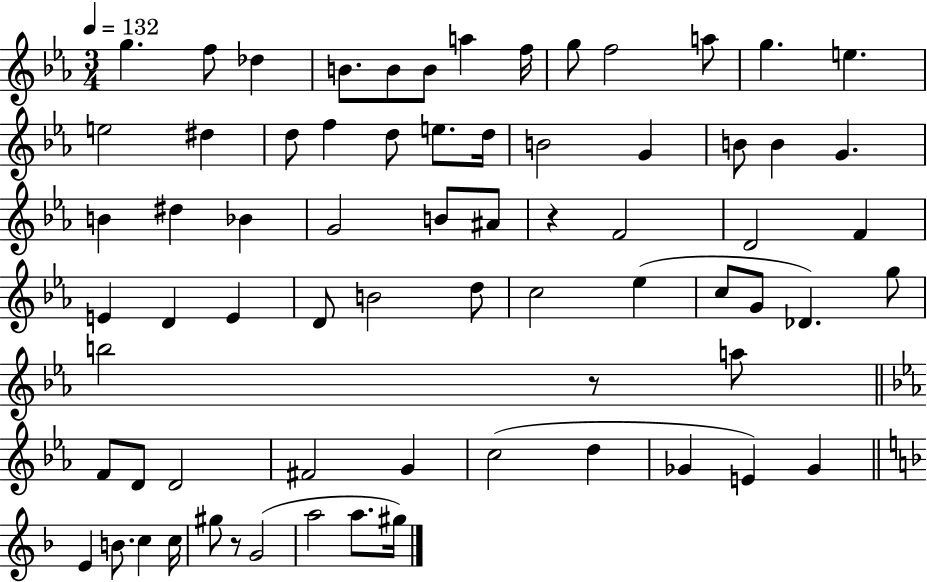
{
  \clef treble
  \numericTimeSignature
  \time 3/4
  \key ees \major
  \tempo 4 = 132
  g''4. f''8 des''4 | b'8. b'8 b'8 a''4 f''16 | g''8 f''2 a''8 | g''4. e''4. | \break e''2 dis''4 | d''8 f''4 d''8 e''8. d''16 | b'2 g'4 | b'8 b'4 g'4. | \break b'4 dis''4 bes'4 | g'2 b'8 ais'8 | r4 f'2 | d'2 f'4 | \break e'4 d'4 e'4 | d'8 b'2 d''8 | c''2 ees''4( | c''8 g'8 des'4.) g''8 | \break b''2 r8 a''8 | \bar "||" \break \key ees \major f'8 d'8 d'2 | fis'2 g'4 | c''2( d''4 | ges'4 e'4) ges'4 | \break \bar "||" \break \key f \major e'4 b'8. c''4 c''16 | gis''8 r8 g'2( | a''2 a''8. gis''16) | \bar "|."
}